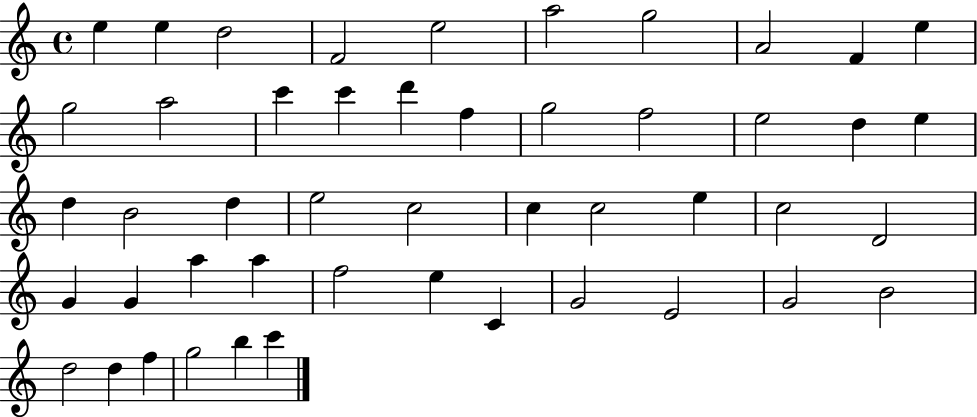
E5/q E5/q D5/h F4/h E5/h A5/h G5/h A4/h F4/q E5/q G5/h A5/h C6/q C6/q D6/q F5/q G5/h F5/h E5/h D5/q E5/q D5/q B4/h D5/q E5/h C5/h C5/q C5/h E5/q C5/h D4/h G4/q G4/q A5/q A5/q F5/h E5/q C4/q G4/h E4/h G4/h B4/h D5/h D5/q F5/q G5/h B5/q C6/q